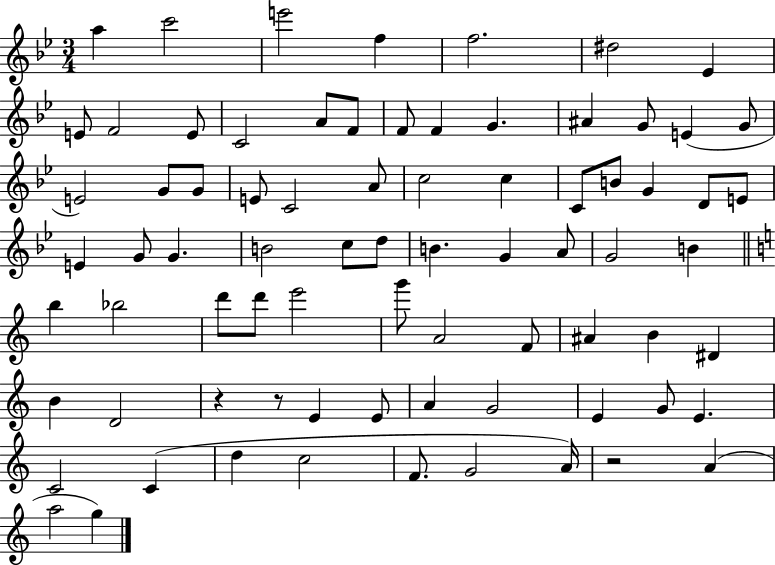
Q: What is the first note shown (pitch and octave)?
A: A5